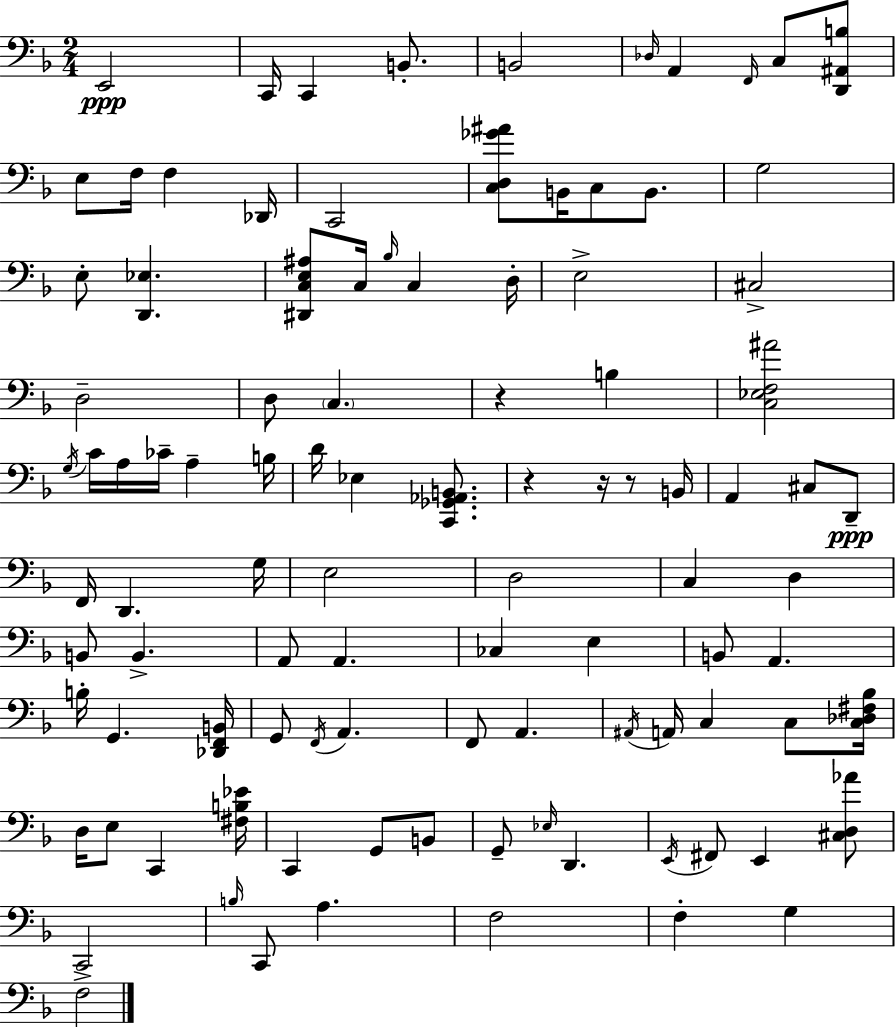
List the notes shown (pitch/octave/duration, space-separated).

E2/h C2/s C2/q B2/e. B2/h {Db3/s} A2/q {F2/s} C3/e [D2,A#2,B3]/e E3/e F3/s F3/q Db2/s C2/h [C3,D3,Gb4,A#4]/e B2/s C3/e B2/e. G3/h E3/e [D2,Eb3]/q. [D#2,C3,E3,A#3]/e C3/s {Bb3/s} C3/q D3/s E3/h C#3/h D3/h D3/e C3/q. R/q B3/q [C3,Eb3,F3,A#4]/h {G3/s} C4/s A3/s Cb4/s A3/q B3/s D4/s Eb3/q [C2,Gb2,Ab2,B2]/e. R/q R/s R/e B2/s A2/q C#3/e D2/e F2/s D2/q. G3/s E3/h D3/h C3/q D3/q B2/e B2/q. A2/e A2/q. Cb3/q E3/q B2/e A2/q. B3/s G2/q. [Db2,F2,B2]/s G2/e {F2/s} A2/q. F2/e A2/q. {A#2/s} A2/s C3/q C3/e [C3,Db3,F#3,Bb3]/s D3/s E3/e C2/q [F#3,B3,Eb4]/s C2/q G2/e B2/e G2/e {Eb3/s} D2/q. {E2/s} F#2/e E2/q [C#3,D3,Ab4]/e C2/h {B3/s} C2/e A3/q. F3/h F3/q G3/q F3/h